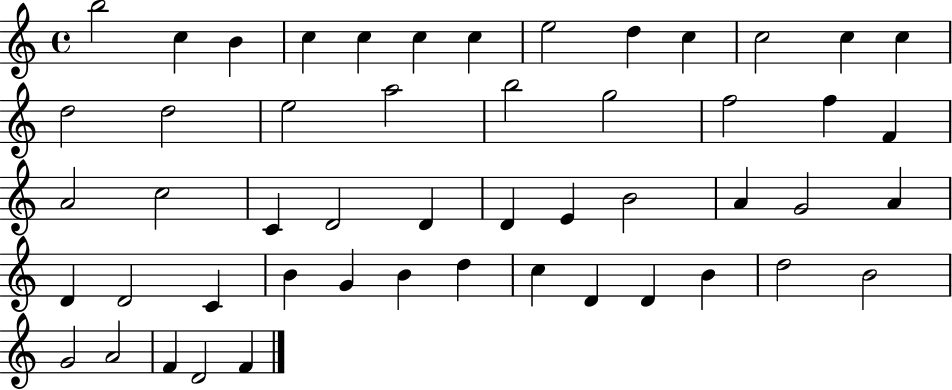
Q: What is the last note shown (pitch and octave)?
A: F4